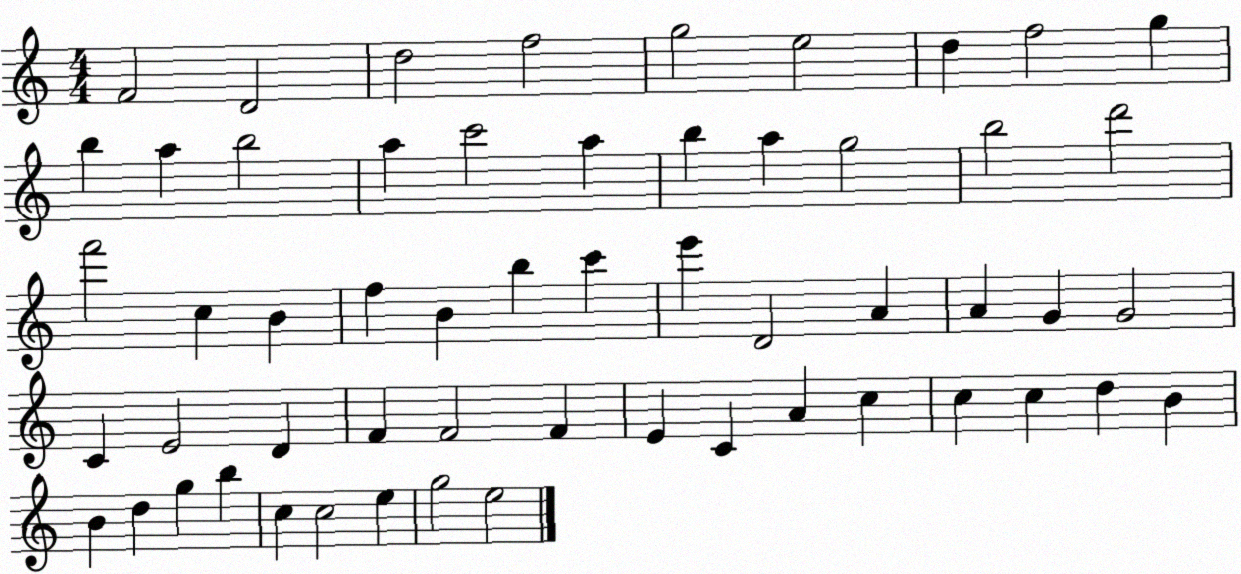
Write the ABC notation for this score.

X:1
T:
M:4/4
L:1/8
K:C
F4 D4 | d4 f4 | g4 e4 | d2 f4 g2 |
b2 a2 b4 | a2 c'4 a2 | b2 a2 g4 | b4 d'4 |
f'4 c2 B2 | f2 B2 b2 c'2 | e'2 D4 A2 | A2 G2 G4 |
C2 E4 D2 | F2 F4 F2 | E2 C2 A2 c2 | c2 c2 d2 B2 |
B2 d2 g2 b2 | c2 c4 e2 | g4 e4 |]